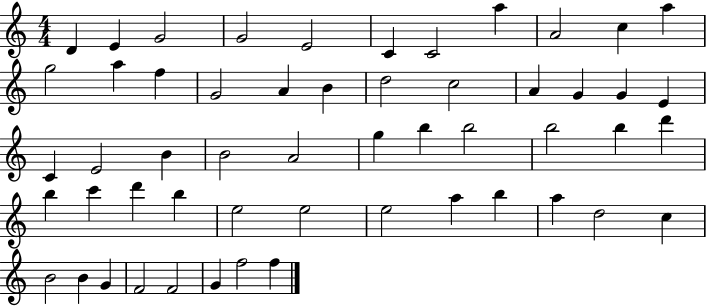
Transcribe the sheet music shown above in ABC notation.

X:1
T:
M:4/4
L:1/8
K:C
D2 E2 G4 | G4 E4 | C2 C4 a2 | A4 c2 a2 |
g4 a2 f2 | G4 A2 B2 | d4 c4 | A2 G2 G2 E2 |
C2 E4 B2 | B4 A4 | g2 b2 b4 | b4 b2 d'2 |
b2 c'2 d'2 b2 | e4 e4 | e4 a2 b2 | a2 d4 c2 |
B4 B2 G2 | F4 F4 | G2 f4 f2 |]